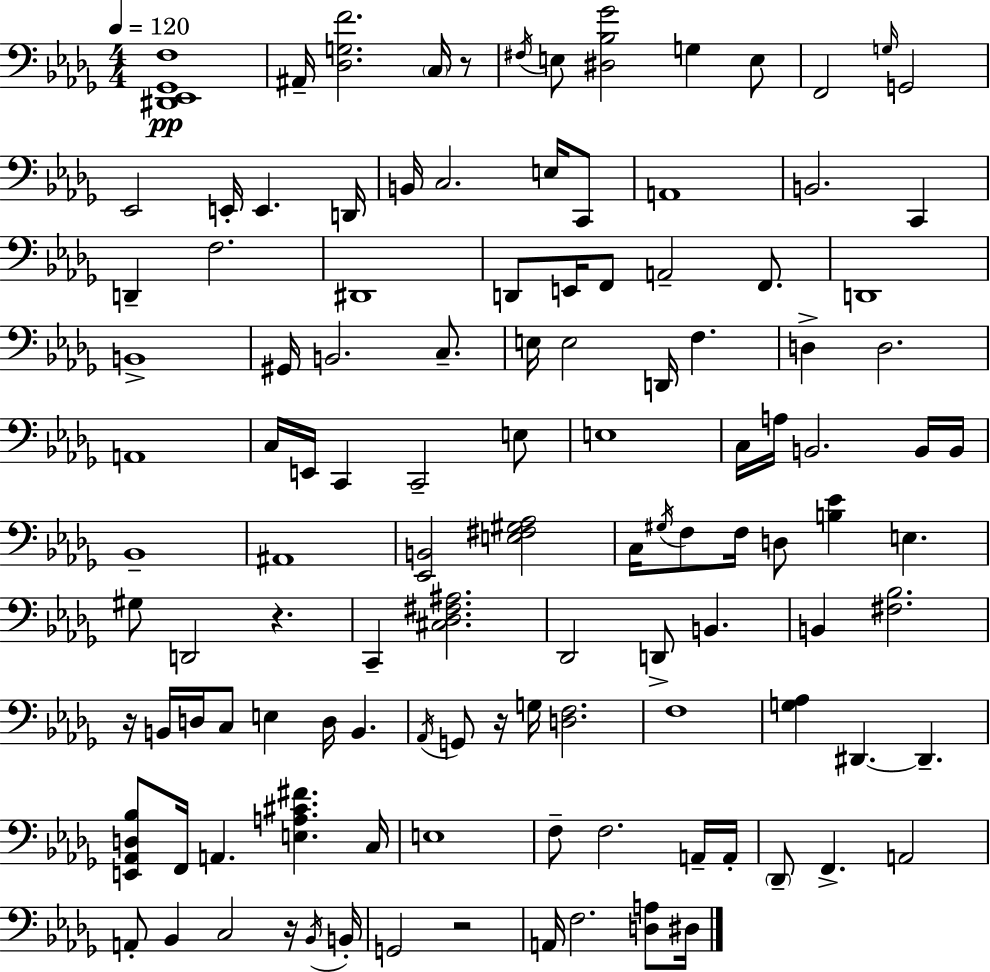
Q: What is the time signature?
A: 4/4